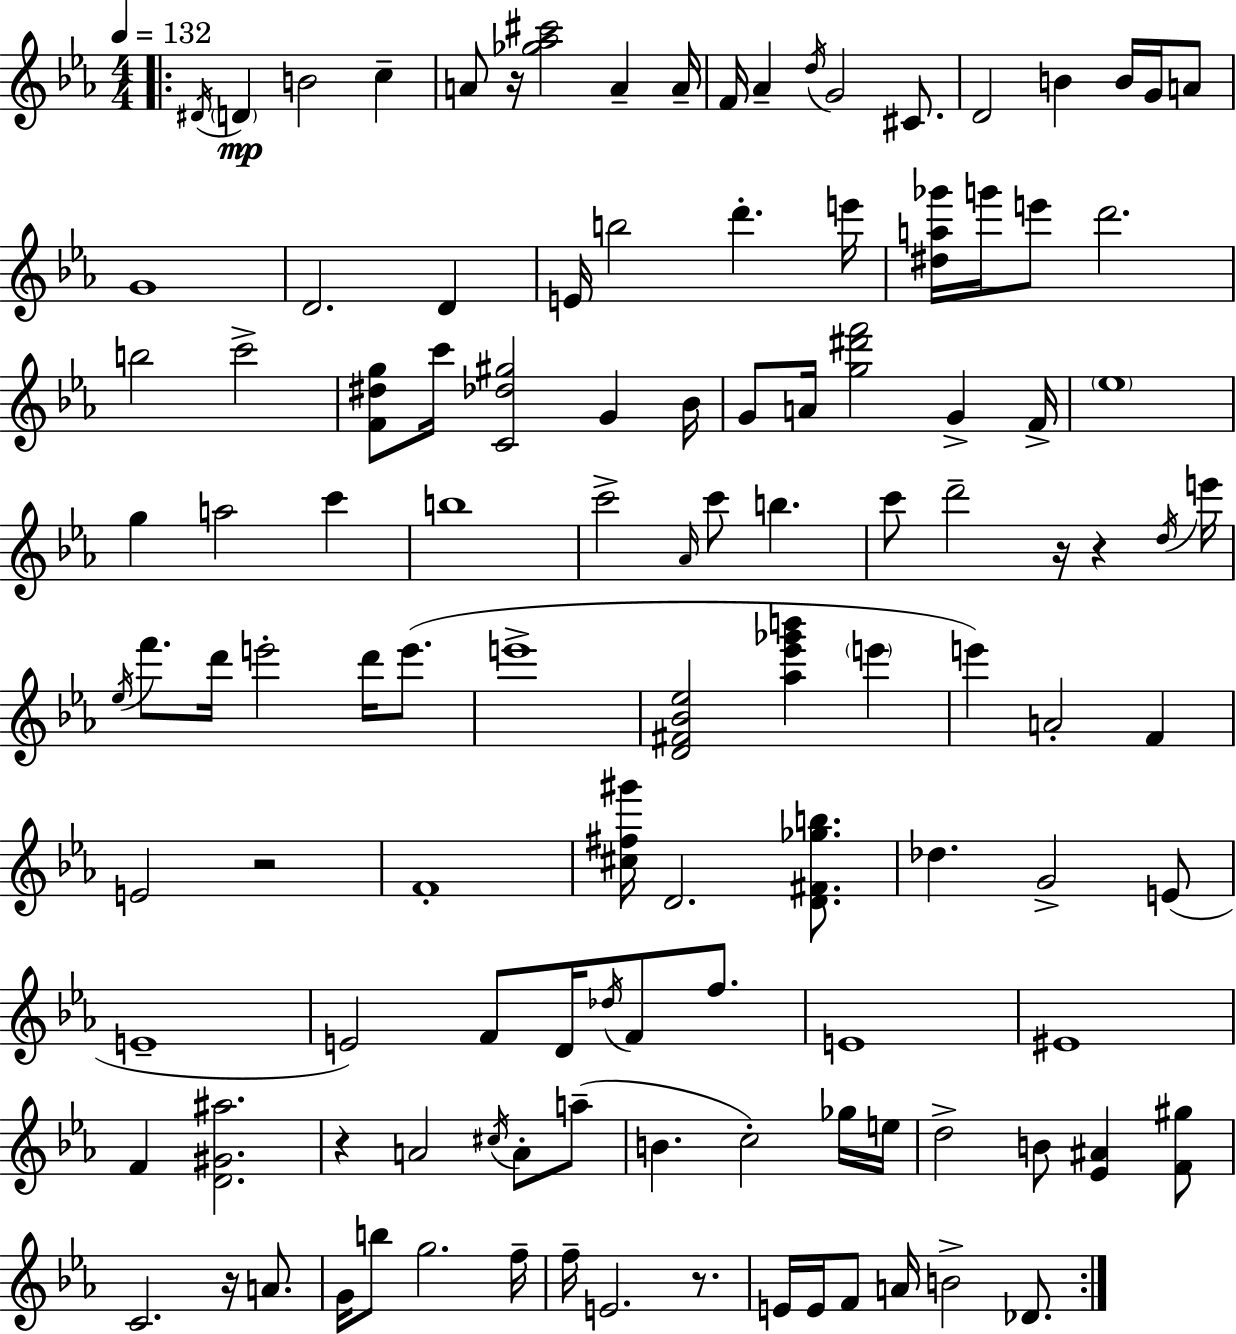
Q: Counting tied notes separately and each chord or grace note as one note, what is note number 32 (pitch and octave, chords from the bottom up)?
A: [F4,D#5,G5]